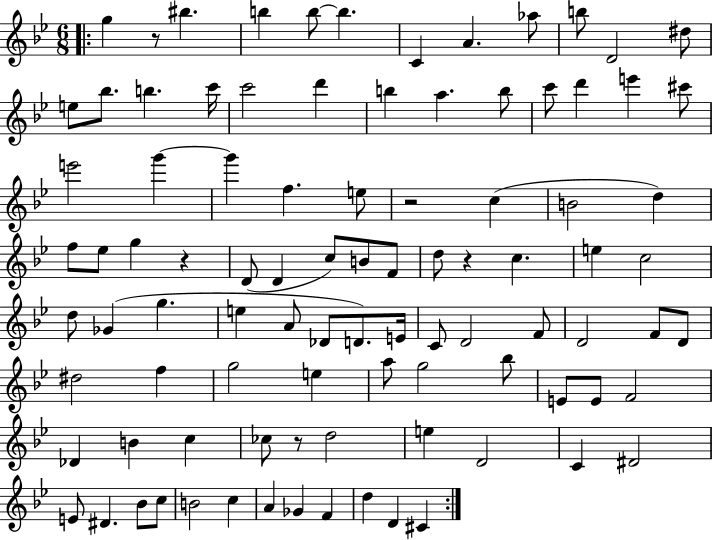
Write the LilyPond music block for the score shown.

{
  \clef treble
  \numericTimeSignature
  \time 6/8
  \key bes \major
  \repeat volta 2 { \bar ".|:" g''4 r8 bis''4. | b''4 b''8~ b''4. | c'4 a'4. aes''8 | b''8 d'2 dis''8 | \break e''8 bes''8. b''4. c'''16 | c'''2 d'''4 | b''4 a''4. b''8 | c'''8 d'''4 e'''4 cis'''8 | \break e'''2 g'''4~ | g'''4 f''4. e''8 | r2 c''4( | b'2 d''4) | \break f''8 ees''8 g''4 r4 | d'8( d'4 c''8) b'8 f'8 | d''8 r4 c''4. | e''4 c''2 | \break d''8 ges'4( g''4. | e''4 a'8 des'8 d'8.) e'16 | c'8 d'2 f'8 | d'2 f'8 d'8 | \break dis''2 f''4 | g''2 e''4 | a''8 g''2 bes''8 | e'8 e'8 f'2 | \break des'4 b'4 c''4 | ces''8 r8 d''2 | e''4 d'2 | c'4 dis'2 | \break e'8 dis'4. bes'8 c''8 | b'2 c''4 | a'4 ges'4 f'4 | d''4 d'4 cis'4 | \break }
}